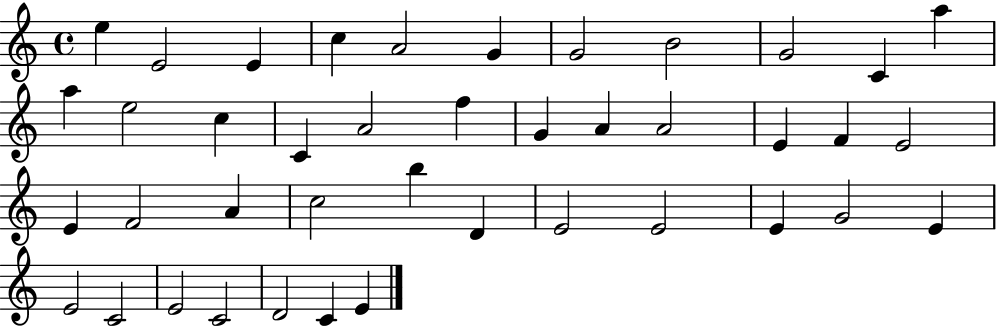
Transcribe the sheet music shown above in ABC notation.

X:1
T:
M:C
L:1/8
K:C
e2 E4 E2 | c2 A4 G2 | G4 B4 | G4 C2 a2 |
a2 e4 c2 | C2 A4 f2 | G2 A2 A4 | E2 F2 E4 |
E2 F4 A2 | c4 b2 D2 | E4 E4 | E2 G4 E2 |
E4 C4 | E4 C4 | D4 C2 E2 |]